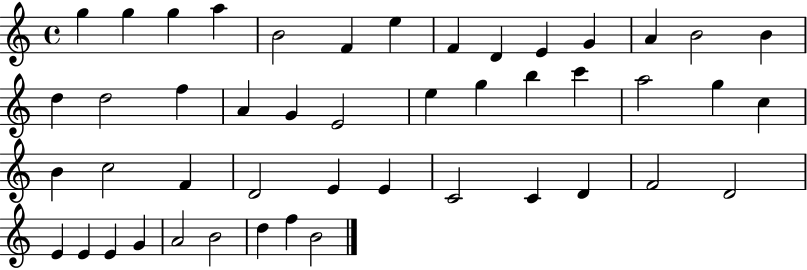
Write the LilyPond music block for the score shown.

{
  \clef treble
  \time 4/4
  \defaultTimeSignature
  \key c \major
  g''4 g''4 g''4 a''4 | b'2 f'4 e''4 | f'4 d'4 e'4 g'4 | a'4 b'2 b'4 | \break d''4 d''2 f''4 | a'4 g'4 e'2 | e''4 g''4 b''4 c'''4 | a''2 g''4 c''4 | \break b'4 c''2 f'4 | d'2 e'4 e'4 | c'2 c'4 d'4 | f'2 d'2 | \break e'4 e'4 e'4 g'4 | a'2 b'2 | d''4 f''4 b'2 | \bar "|."
}